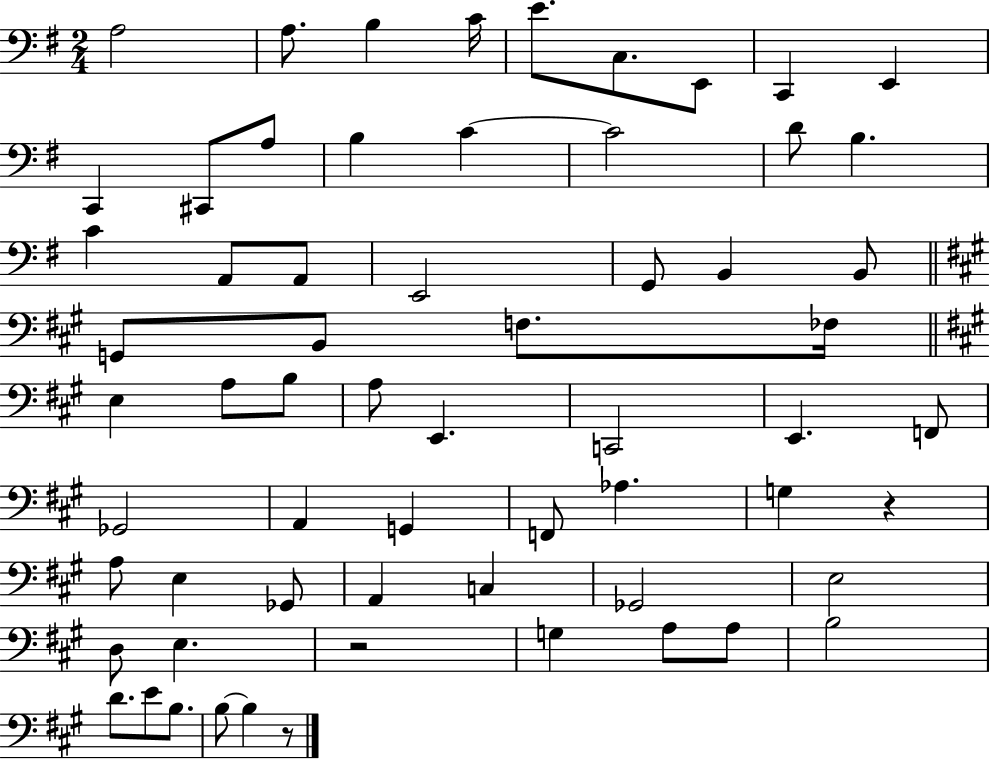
{
  \clef bass
  \numericTimeSignature
  \time 2/4
  \key g \major
  a2 | a8. b4 c'16 | e'8. c8. e,8 | c,4 e,4 | \break c,4 cis,8 a8 | b4 c'4~ | c'2 | d'8 b4. | \break c'4 a,8 a,8 | e,2 | g,8 b,4 b,8 | \bar "||" \break \key a \major g,8 b,8 f8. fes16 | \bar "||" \break \key a \major e4 a8 b8 | a8 e,4. | c,2 | e,4. f,8 | \break ges,2 | a,4 g,4 | f,8 aes4. | g4 r4 | \break a8 e4 ges,8 | a,4 c4 | ges,2 | e2 | \break d8 e4. | r2 | g4 a8 a8 | b2 | \break d'8. e'8 b8. | b8~ b4 r8 | \bar "|."
}